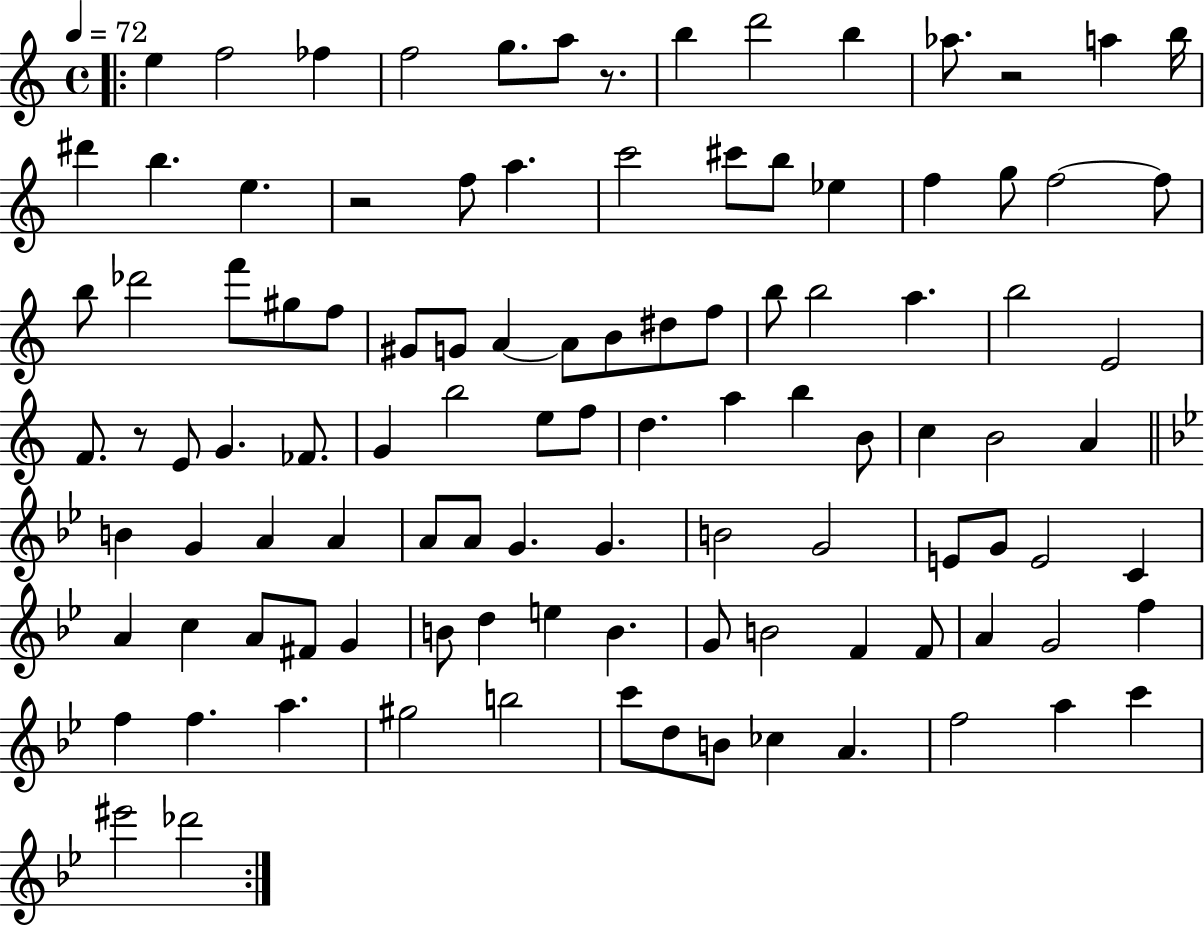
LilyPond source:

{
  \clef treble
  \time 4/4
  \defaultTimeSignature
  \key c \major
  \tempo 4 = 72
  \repeat volta 2 { \bar ".|:" e''4 f''2 fes''4 | f''2 g''8. a''8 r8. | b''4 d'''2 b''4 | aes''8. r2 a''4 b''16 | \break dis'''4 b''4. e''4. | r2 f''8 a''4. | c'''2 cis'''8 b''8 ees''4 | f''4 g''8 f''2~ f''8 | \break b''8 des'''2 f'''8 gis''8 f''8 | gis'8 g'8 a'4~ a'8 b'8 dis''8 f''8 | b''8 b''2 a''4. | b''2 e'2 | \break f'8. r8 e'8 g'4. fes'8. | g'4 b''2 e''8 f''8 | d''4. a''4 b''4 b'8 | c''4 b'2 a'4 | \break \bar "||" \break \key bes \major b'4 g'4 a'4 a'4 | a'8 a'8 g'4. g'4. | b'2 g'2 | e'8 g'8 e'2 c'4 | \break a'4 c''4 a'8 fis'8 g'4 | b'8 d''4 e''4 b'4. | g'8 b'2 f'4 f'8 | a'4 g'2 f''4 | \break f''4 f''4. a''4. | gis''2 b''2 | c'''8 d''8 b'8 ces''4 a'4. | f''2 a''4 c'''4 | \break eis'''2 des'''2 | }
}